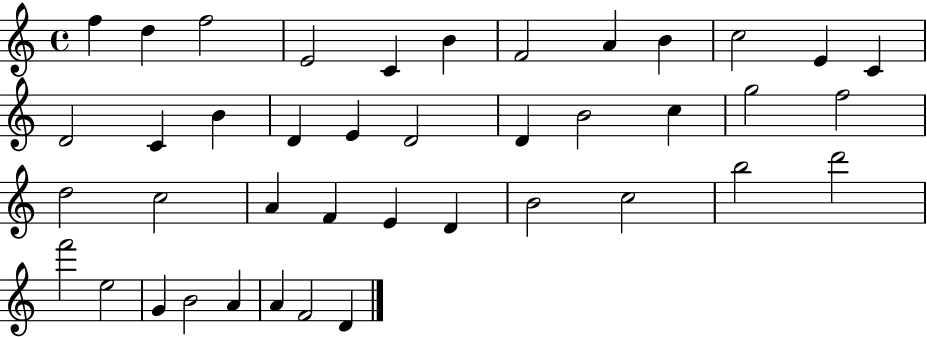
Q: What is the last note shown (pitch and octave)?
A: D4